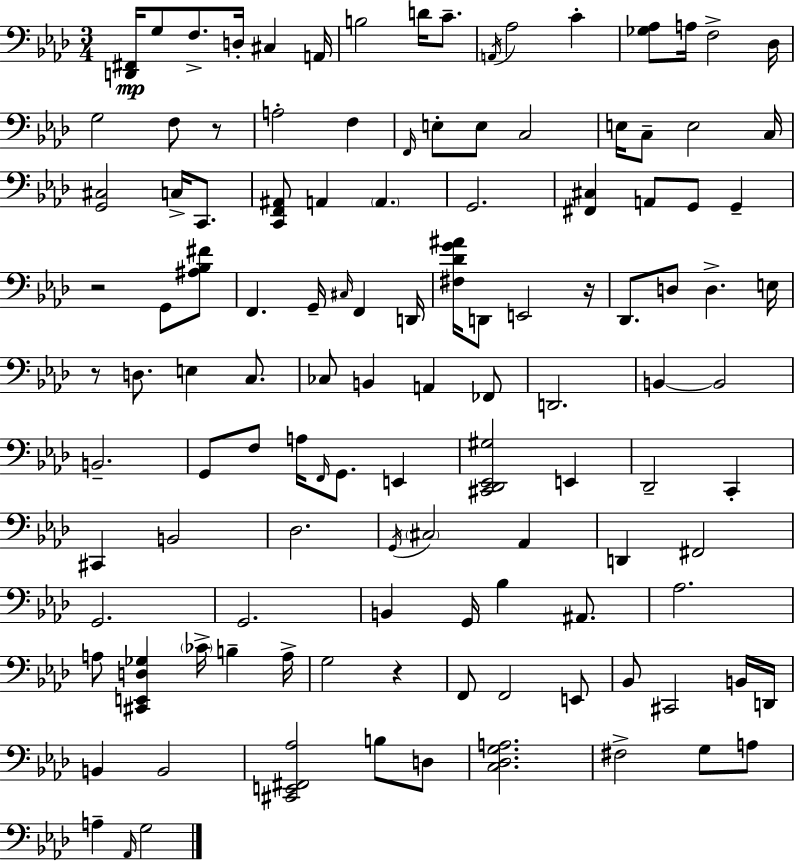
{
  \clef bass
  \numericTimeSignature
  \time 3/4
  \key f \minor
  <d, fis,>16\mp g8 f8.-> d16-. cis4 a,16 | b2 d'16 c'8.-- | \acciaccatura { a,16 } aes2 c'4-. | <ges aes>8 a16 f2-> des16 | \break g2 f8 r8 | a2-. f4 | \grace { f,16 } e8-. e8 c2 | e16 c8-- e2 c16 | \break <g, cis>2 c16-> c,8. | <c, f, ais,>8 a,4 \parenthesize a,4. | g,2. | <fis, cis>4 a,8 g,8 g,4-- | \break r2 g,8 <ais bes fis'>8 | f,4. g,16-- \grace { cis16 } f,4 d,16 | <fis des' g' ais'>16 d,8 e,2 r16 | des,8. d8 d4.-> e16 | \break r8 d8. e4 c8. | ces8 b,4 a,4 fes,8 | d,2. | b,4~ b,2 | \break b,2.-- | g,8 f8 a16 \grace { f,16 } g,8. e,4 | <cis, des, ees, gis>2 e,4 | des,2-- c,4-. | \break cis,4 b,2 | des2. | \acciaccatura { g,16 } \parenthesize cis2 aes,4 | d,4 fis,2 | \break g,2. | g,2. | b,4 g,16 bes4 ais,8. | aes2. | \break a8 <cis, e, d ges>4 \parenthesize ces'16-> b4-- a16-> | g2 r4 | f,8 f,2 e,8 | bes,8 cis,2 b,16 d,16 | \break b,4 b,2 | <cis, e, fis, aes>2 b8 d8 | <c des g a>2. | fis2-> g8 a8 | \break a4-- \grace { aes,16 } g2 | \bar "|."
}